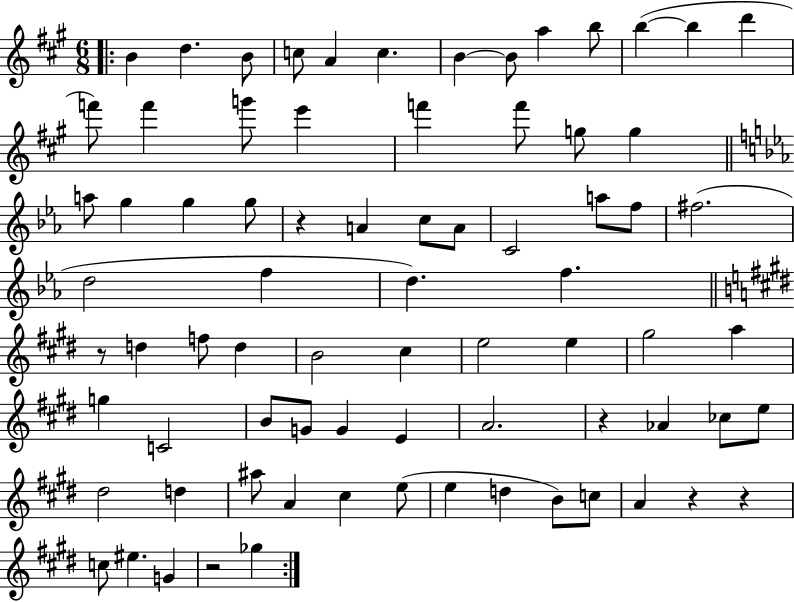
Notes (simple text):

B4/q D5/q. B4/e C5/e A4/q C5/q. B4/q B4/e A5/q B5/e B5/q B5/q D6/q F6/e F6/q G6/e E6/q F6/q F6/e G5/e G5/q A5/e G5/q G5/q G5/e R/q A4/q C5/e A4/e C4/h A5/e F5/e F#5/h. D5/h F5/q D5/q. F5/q. R/e D5/q F5/e D5/q B4/h C#5/q E5/h E5/q G#5/h A5/q G5/q C4/h B4/e G4/e G4/q E4/q A4/h. R/q Ab4/q Cb5/e E5/e D#5/h D5/q A#5/e A4/q C#5/q E5/e E5/q D5/q B4/e C5/e A4/q R/q R/q C5/e E#5/q. G4/q R/h Gb5/q